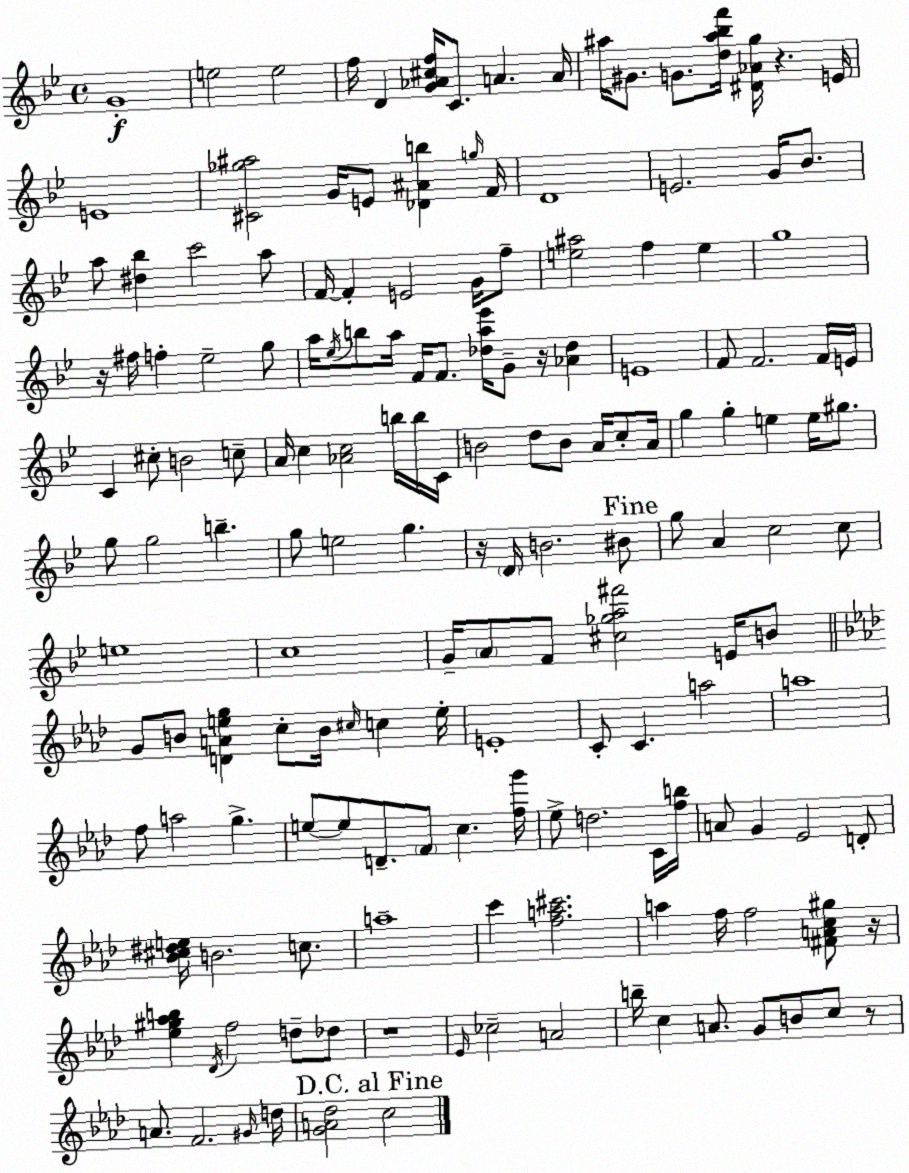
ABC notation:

X:1
T:
M:C
L:1/8
K:Gm
!f!.G8 | =e4 =e4 | f/2 D2 [G_A^cf]/2 =C3/2 =A3 =A/2 | ^a/2 ^G3/2 =G3/2 [d^abf']/2 [^D_A=g]/2 z3 =E/2 |
=E8 | [^C_g^a]4 =G/2 =E [_D^A=b]2 {=g/2} F/2 | D8 | =E6 G/2 B3/2 |
a [^db]2 c'4 a | F/2- .F2 =E4 G/2 !tenuto!f | [=e^a]4 f2 =e2 | g8 |
z/2 ^f/2 .=f2 !tenuto!e4 g | a/2 {/e/2} =b a/2 F/2 F3/2 [_dae']/2 !tenuto!G z/2 [_A_d]2 | =E8 | F F6 F/2 =E/2 |
C2 .^c =B4 !tenuto!=c | A/2 c2 [_Ac]4 =b/2 =b/2 C/2 | =B4 d =B A/2 .c A/2 | g2 .g2 =e2 =e/2 ^g3/2 |
g g4 !tenuto!=b3 | g =e4 g3 | z/2 D/2 =B6 ^B "^Fine"| g A2 c4 c |
=e8 | c8 | !tenuto!G/2 A F [^c_ga^f']4 =E/2 =B ||
K:Ab
G =B [=D=A=eg]2 .c =B/2 {^c/2} =c2 .=e/2 | .=E8 | .C C3 =a4 | =a8 |
f =a4 !accent!g3 | =e- =e !tenuto!=D3/2 F c3 [fg']/2 | !accent!e =d6 C/2 [f=b]/2 | =A G2 E4 .=D |
[B^c^d=e]/2 =B6 =c3/2 | !tenuto!=a8 | c'2 [f=a^c']6 | =a2 f/2 f4 [^F=Ac^g] z/2 |
[e^ga=b]2 {/D/2} f4 !tenuto!=d _d | z8 | {E/2} !tenuto!_c4 =A4 | !tenuto!=b/2 c2 =A3/2 G =B c z |
=A3/2 F6 {^G/2} =d/2 | [G=Ad]4 c4 "^D.C. al Fine"|]